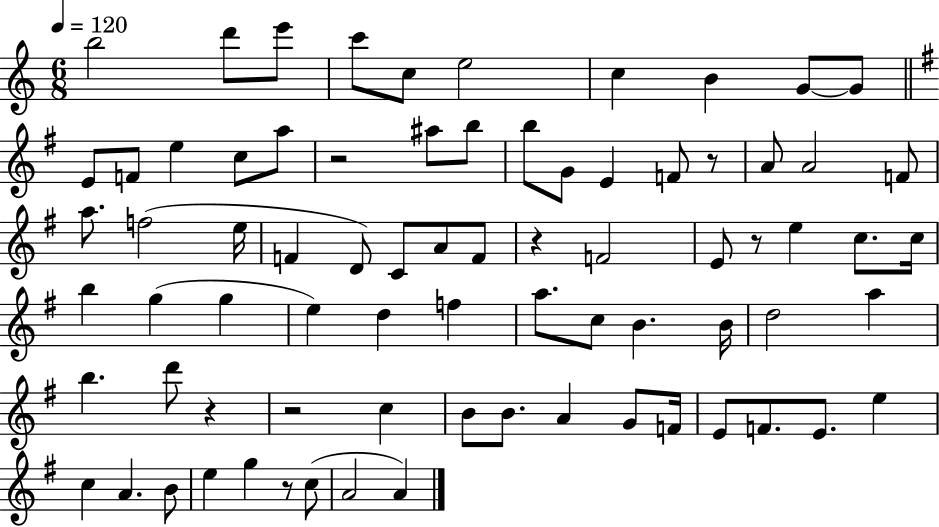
X:1
T:
M:6/8
L:1/8
Q:1/4=120
K:C
b4 d' e' | c' c e4 | c2 B2 G- G ||
K:Em
E =F e2 c a | z4 ^a b | b G E2 =F z | A A4 =F |
a3/2 (=f4 e/2 | =F2 D) C A =F | z2 =F4 | E z e2 c3/2 c/2 |
b2 (g2 g2 | e2) d2 =f2 | a3/2 c B3 B/2 | d4 a2 |
b3 d' z2 | z4 c2 | B B3/2 A2 G =F/2 | E =F3/2 E3/2 e2 |
c2 A3 B | e2 g2 z (c | A4 A2) |]